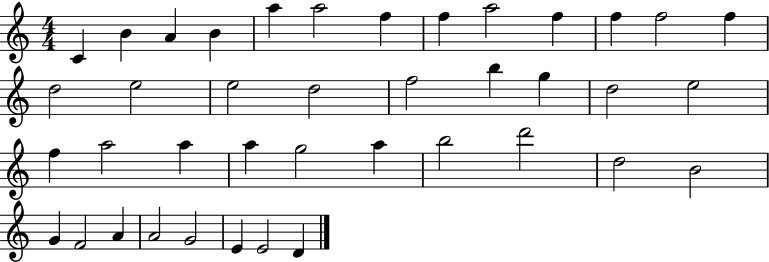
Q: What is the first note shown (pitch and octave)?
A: C4